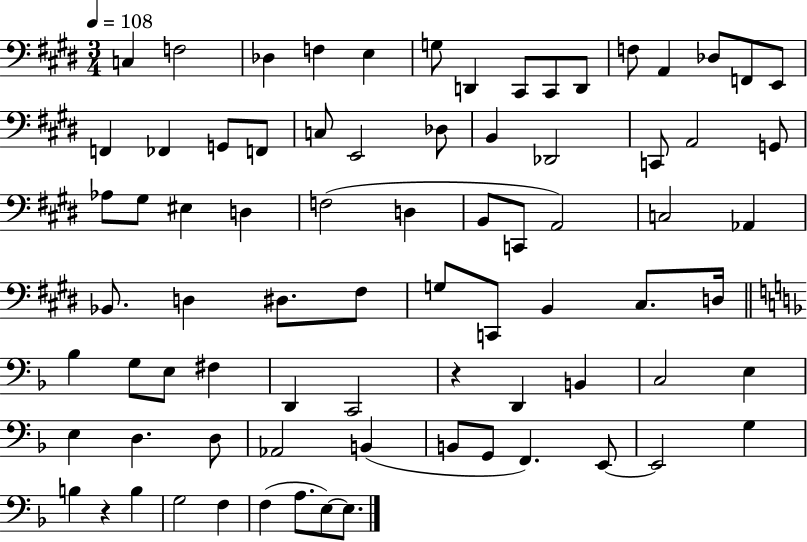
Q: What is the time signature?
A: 3/4